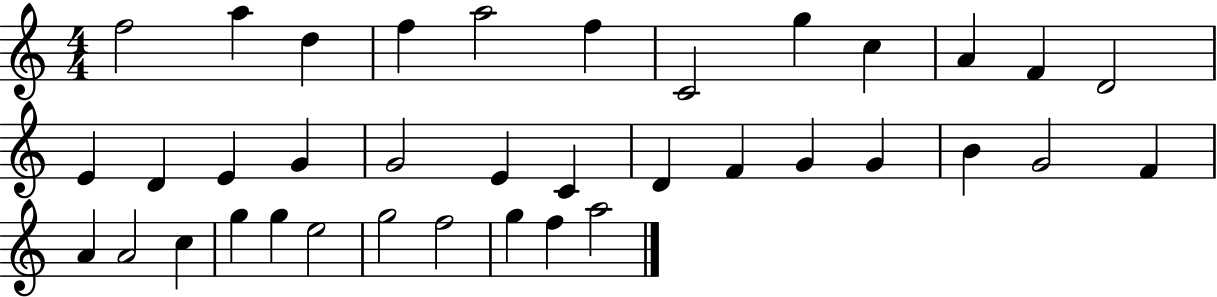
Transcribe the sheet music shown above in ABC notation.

X:1
T:
M:4/4
L:1/8
K:C
f4 a2 d2 | f2 a4 f2 | C4 g2 c2 | A2 F2 D4 |
E2 D2 E2 G2 | G4 E2 C2 | D2 F2 G2 G2 | B2 G4 F2 |
A2 A4 c2 | g2 g2 e4 | g4 f4 | g2 f2 a4 |]